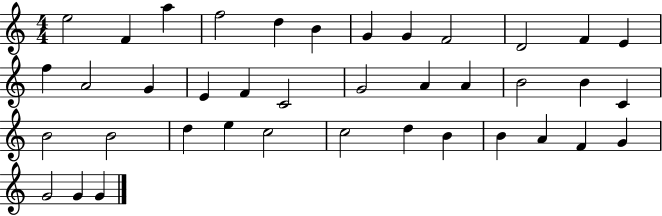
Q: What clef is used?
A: treble